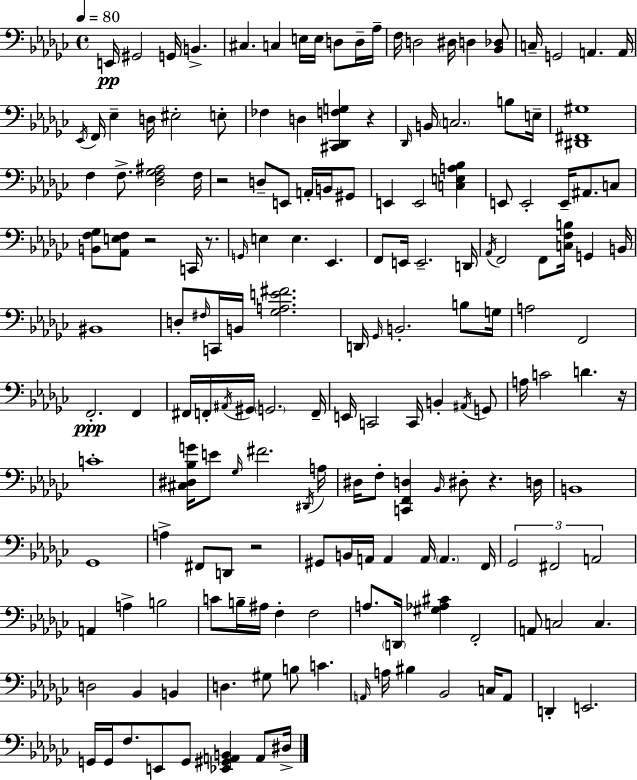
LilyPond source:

{
  \clef bass
  \time 4/4
  \defaultTimeSignature
  \key ees \minor
  \tempo 4 = 80
  e,16\pp gis,2 g,16 b,4.-> | cis4. c4 e16 e16 d8 d16-- aes16-- | f16 d2 dis16 d4 <bes, des>8 | c16-- g,2 a,4. a,16 | \break \acciaccatura { ees,16 } f,16 ees4-- d16 eis2-. e8-. | fes4 d4 <cis, des, f g>4 r4 | \grace { des,16 } b,16 \parenthesize c2. b8 e16-- | <dis, fis, gis>1 | \break f4 f8.-> <des f ges ais>2 f16 | r2 d8-- e,8 a,16-. b,16 gis,8 | e,4 e,2 <c e a bes>4 | e,8 e,2-. e,16-- ais,8. c8 | \break <b, f ges>8 <aes, e f>8 r2 c,16 r8. | \grace { g,16 } e4 e4. ees,4. | f,8 e,16 e,2.-- d,16 | \acciaccatura { aes,16 } f,2 f,8 <c f b>16 g,4 b,16 | \break bis,1 | d8-. \grace { fis16 } c,16 b,16 <ges a e' fis'>2. | d,16 \grace { ges,16 } b,2.-. b8 g16 | a2 f,2 | \break f,2.-.\ppp f,4 | fis,16 f,16-. \acciaccatura { ais,16 } gis,16 \parenthesize g,2. f,16-- | e,16 c,2 c,16 b,4-. \acciaccatura { ais,16 } g,8 | a16 c'2 d'4. r16 | \break c'1-. | <cis dis bes g'>16 e'8 \grace { ges16 } fis'2. \acciaccatura { dis,16 } a16 | dis16 f8-. <c, f, d>4 \grace { bes,16 } dis8-. r4. d16 | b,1 | \break ges,1 | a4-> fis,8 d,8 r2 | gis,8 b,16 a,16 a,4 a,16 \parenthesize a,4. f,16 | \tuplet 3/2 { ges,2 fis,2 a,2 } | \break a,4 a4-> b2 | c'8 b16-- ais16 f4-. f2 | a8. \parenthesize d,16 <gis aes cis'>4 f,2-. | a,8 c2 c4. | \break d2 bes,4 b,4 | d4. gis8 b8 c'4. | \grace { a,16 } a16 bis4 bes,2 c16 a,8 | d,4-. e,2. | \break g,16 g,16 f8. e,8 g,8 <ees, gis, a, b,>4 a,8 dis16-> | \bar "|."
}